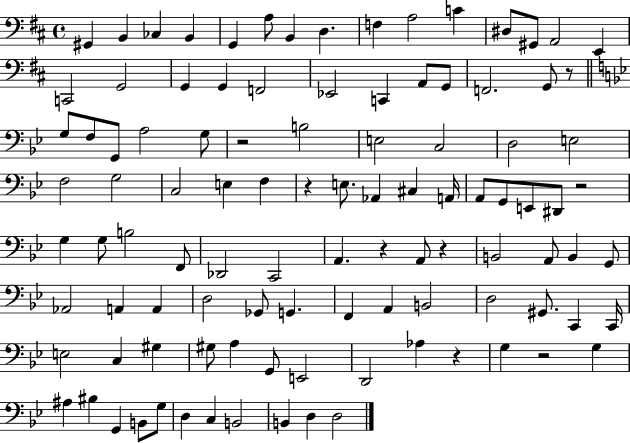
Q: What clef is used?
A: bass